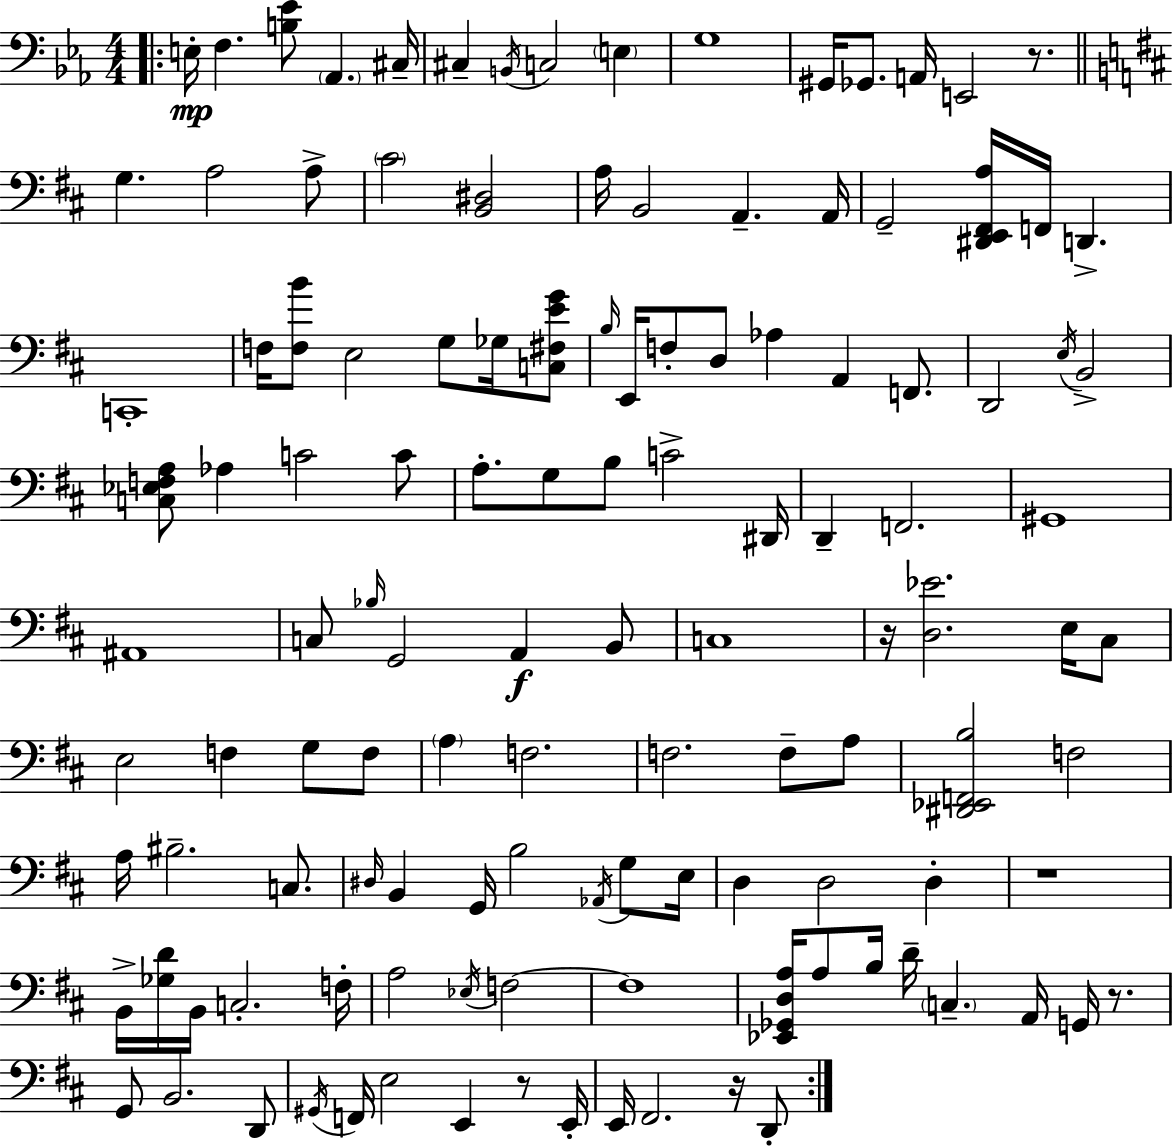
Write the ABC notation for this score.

X:1
T:
M:4/4
L:1/8
K:Cm clef=bass
|: !mp!.=E,/2 F,3 [=B,_E] A,,3 !tenuto!^C,/2 | !tenuto!^C,2 {/=B,,/2} =C,4 =E,2 | G,8 | ^G,,/2 _G,,3/2 =A,,/2 =E,,4 z3/2 ||
K:D clef=bass
G,3 A,4 !accent!A, | C4 [B,,^D,]4 | A,/2 B,,4 !tenuto!A,,3 A,,/2 | !tenuto!G,,4 [^D,,E,,F,,A,]/2 =F,,/2 !accent!=D,,3 |
.=C,,8 | =F,/2 [=F,B] E,4 G, _G,/2 [=C,^F,E=G] | {B,/2} E,,/2 .=F, D, _A,2 =A,,2 =F,,3/2 | D,,4 {/E,/2} !accent!B,,4 |
[=C,_E,=F,A,] _A,2 =C4 =C | .A,3/2 G, B, !accent!=C4 ^D,,/2 | !tenuto!D,,2 =F,,6 | ^G,,8 |
^A,,8 | =C, {_B,/2} G,,4 !f!A,,2 =B,, | =C,8 | z/2 [D,_E]6 =E,/2 C, |
E,4 =F,2 G, =F, | A,2 =F,6 | =F,6 !tenuto!=F, A, | [^D,,_E,,=F,,B,]4 =F,4 |
A,/2 !tenuto!^B,6 =C,3/2 | {^D,/2} B,,2 G,,/2 B,4 {/_A,,/2} G, E,/2 | D,2 D,4 .D,2 | z8 |
!accent!B,,/2 [_G,D]/2 B,,/2 .=C,6 .=F,/2 | A,4 {/_E,/2} =F,4- | =F,8 | [_E,,_G,,D,A,]/2 A, B,/2 !tenuto!D/2 !tenuto!=C,3 A,,/2 =G,,/2 z3/2 |
G,, B,,6 D,, | {/^G,,/2} =F,,/2 E,4 E,,2 z .E,,/2 | E,,/2 F,,6 z/2 .D,, :|